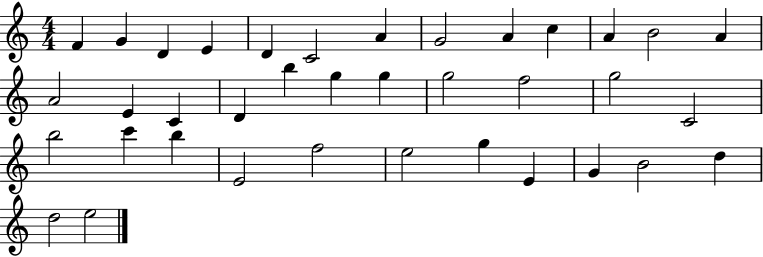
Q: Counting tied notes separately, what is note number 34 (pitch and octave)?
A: B4